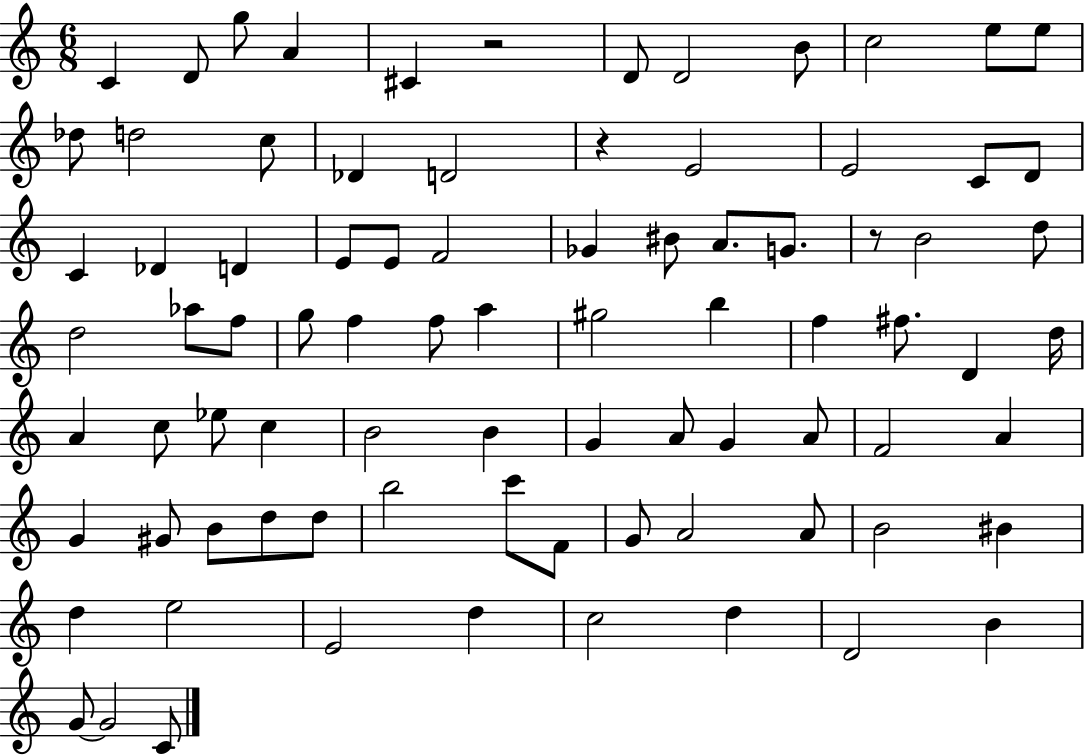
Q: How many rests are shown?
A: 3